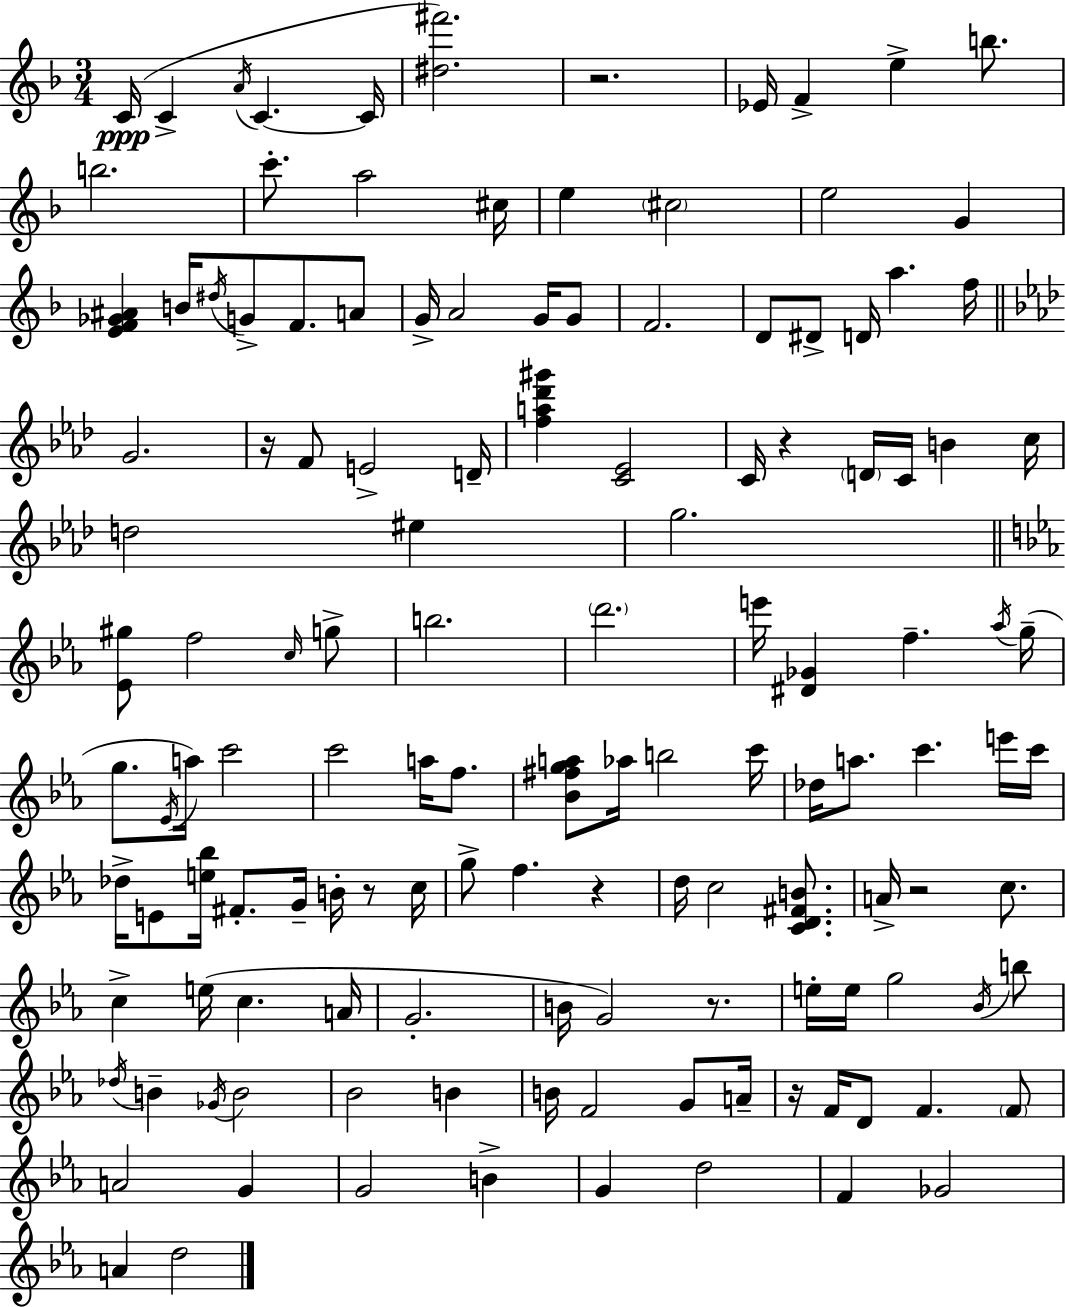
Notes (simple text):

C4/s C4/q {A4/s} C4/q. C4/s [D#5,F#6]/h. R/h. Eb4/s F4/q E5/q B5/e. B5/h. C6/e. A5/h C#5/s E5/q C#5/h E5/h G4/q [E4,F4,Gb4,A#4]/q B4/s {D#5/s} G4/e F4/e. A4/e G4/s A4/h G4/s G4/e F4/h. D4/e D#4/e D4/s A5/q. F5/s G4/h. R/s F4/e E4/h D4/s [F5,A5,Db6,G#6]/q [C4,Eb4]/h C4/s R/q D4/s C4/s B4/q C5/s D5/h E#5/q G5/h. [Eb4,G#5]/e F5/h {C5/s} G5/e B5/h. D6/h. E6/s [D#4,Gb4]/q F5/q. {Ab5/s} G5/s G5/e. {Eb4/s} A5/s C6/h C6/h A5/s F5/e. [Bb4,F#5,G5,A5]/e Ab5/s B5/h C6/s Db5/s A5/e. C6/q. E6/s C6/s Db5/s E4/e [E5,Bb5]/s F#4/e. G4/s B4/s R/e C5/s G5/e F5/q. R/q D5/s C5/h [C4,D4,F#4,B4]/e. A4/s R/h C5/e. C5/q E5/s C5/q. A4/s G4/h. B4/s G4/h R/e. E5/s E5/s G5/h {Bb4/s} B5/e {Db5/s} B4/q {Gb4/s} B4/h Bb4/h B4/q B4/s F4/h G4/e A4/s R/s F4/s D4/e F4/q. F4/e A4/h G4/q G4/h B4/q G4/q D5/h F4/q Gb4/h A4/q D5/h